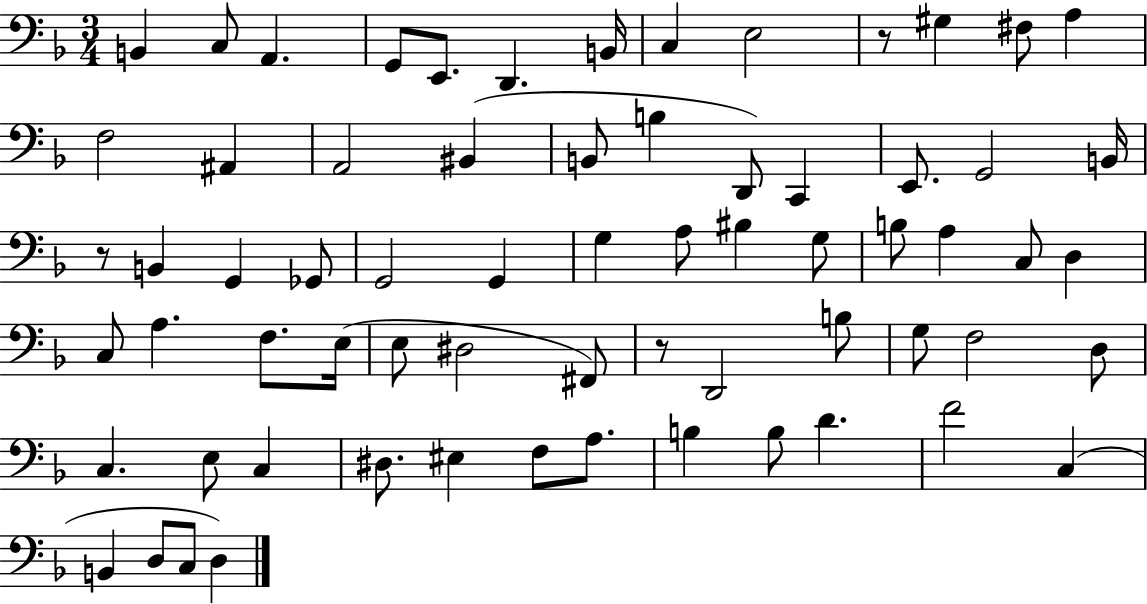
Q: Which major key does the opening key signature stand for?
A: F major